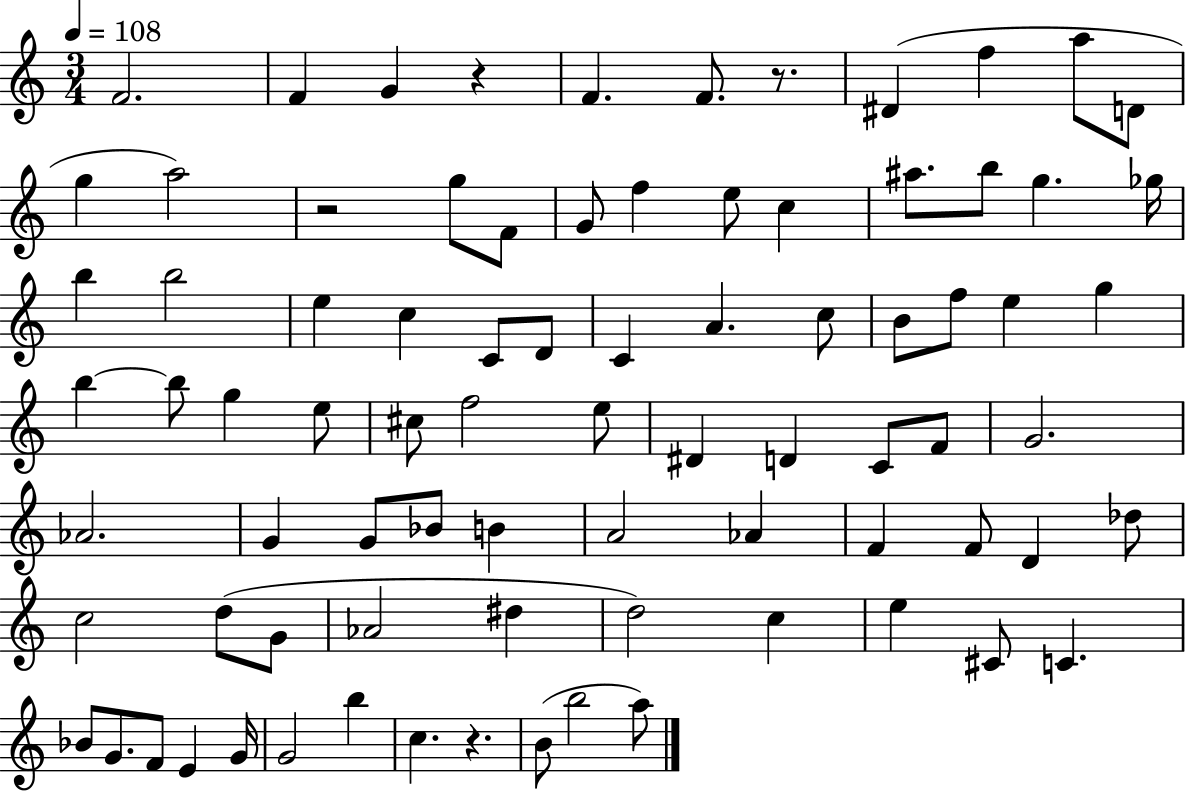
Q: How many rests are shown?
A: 4